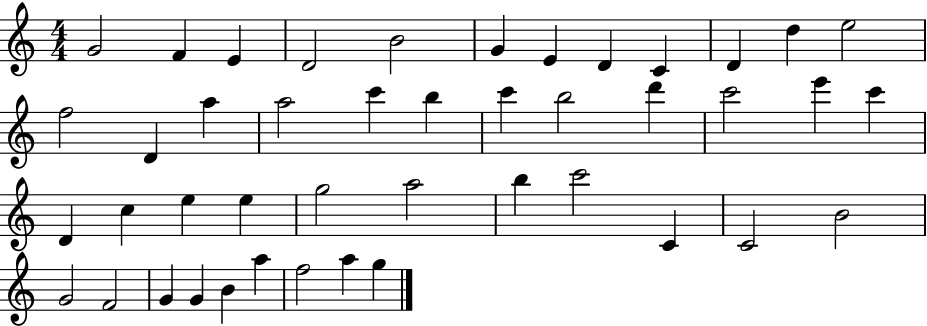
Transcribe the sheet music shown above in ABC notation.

X:1
T:
M:4/4
L:1/8
K:C
G4 F2 E2 | D4 B4 | G2 E2 D2 C2 | D2 d2 e4 |
f4 D2 a2 | a4 c'2 b2 | c'2 b4 d'2 | c'4 e'2 c'2 |
D2 c2 e2 e2 | g4 a4 | b2 c'4 C2 | C4 B4 |
G4 F4 | G2 G2 B2 a2 | f4 a2 g2 |]